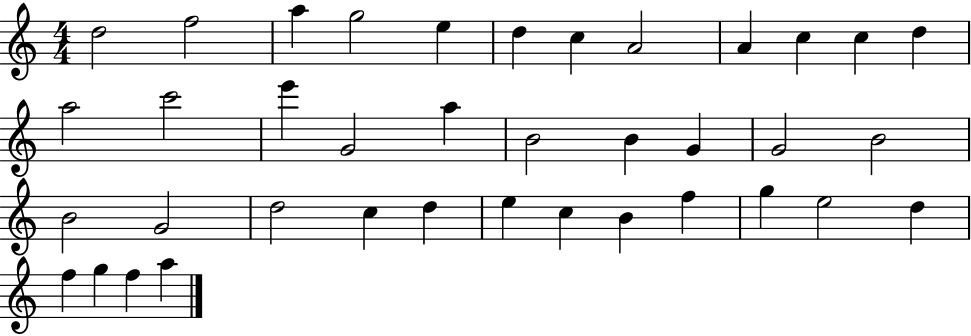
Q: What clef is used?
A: treble